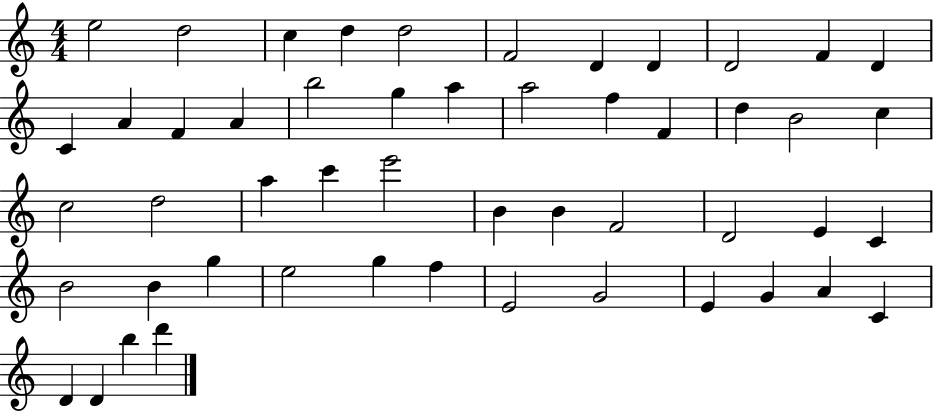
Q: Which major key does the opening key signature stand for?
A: C major